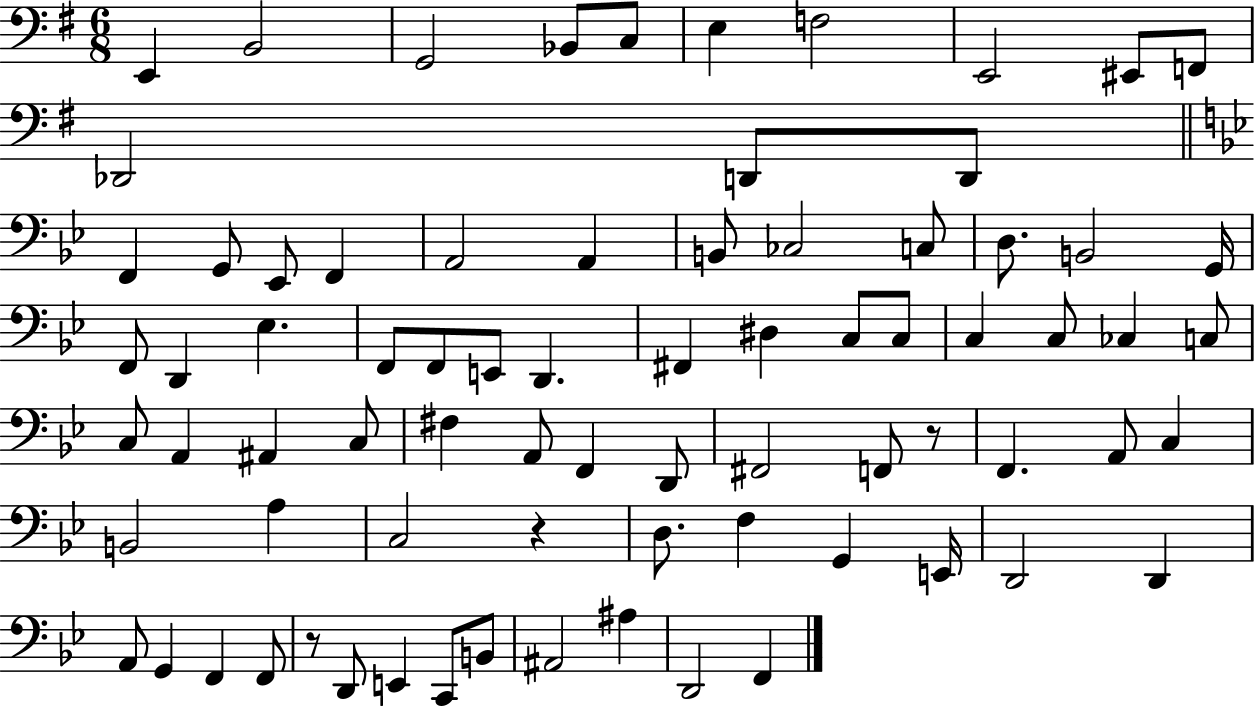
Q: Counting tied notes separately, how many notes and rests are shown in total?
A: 77